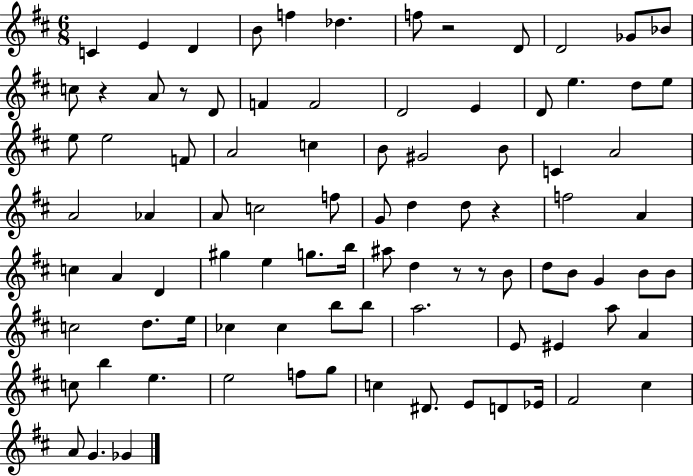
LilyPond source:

{
  \clef treble
  \numericTimeSignature
  \time 6/8
  \key d \major
  c'4 e'4 d'4 | b'8 f''4 des''4. | f''8 r2 d'8 | d'2 ges'8 bes'8 | \break c''8 r4 a'8 r8 d'8 | f'4 f'2 | d'2 e'4 | d'8 e''4. d''8 e''8 | \break e''8 e''2 f'8 | a'2 c''4 | b'8 gis'2 b'8 | c'4 a'2 | \break a'2 aes'4 | a'8 c''2 f''8 | g'8 d''4 d''8 r4 | f''2 a'4 | \break c''4 a'4 d'4 | gis''4 e''4 g''8. b''16 | ais''8 d''4 r8 r8 b'8 | d''8 b'8 g'4 b'8 b'8 | \break c''2 d''8. e''16 | ces''4 ces''4 b''8 b''8 | a''2. | e'8 eis'4 a''8 a'4 | \break c''8 b''4 e''4. | e''2 f''8 g''8 | c''4 dis'8. e'8 d'8 ees'16 | fis'2 cis''4 | \break a'8 g'4. ges'4 | \bar "|."
}